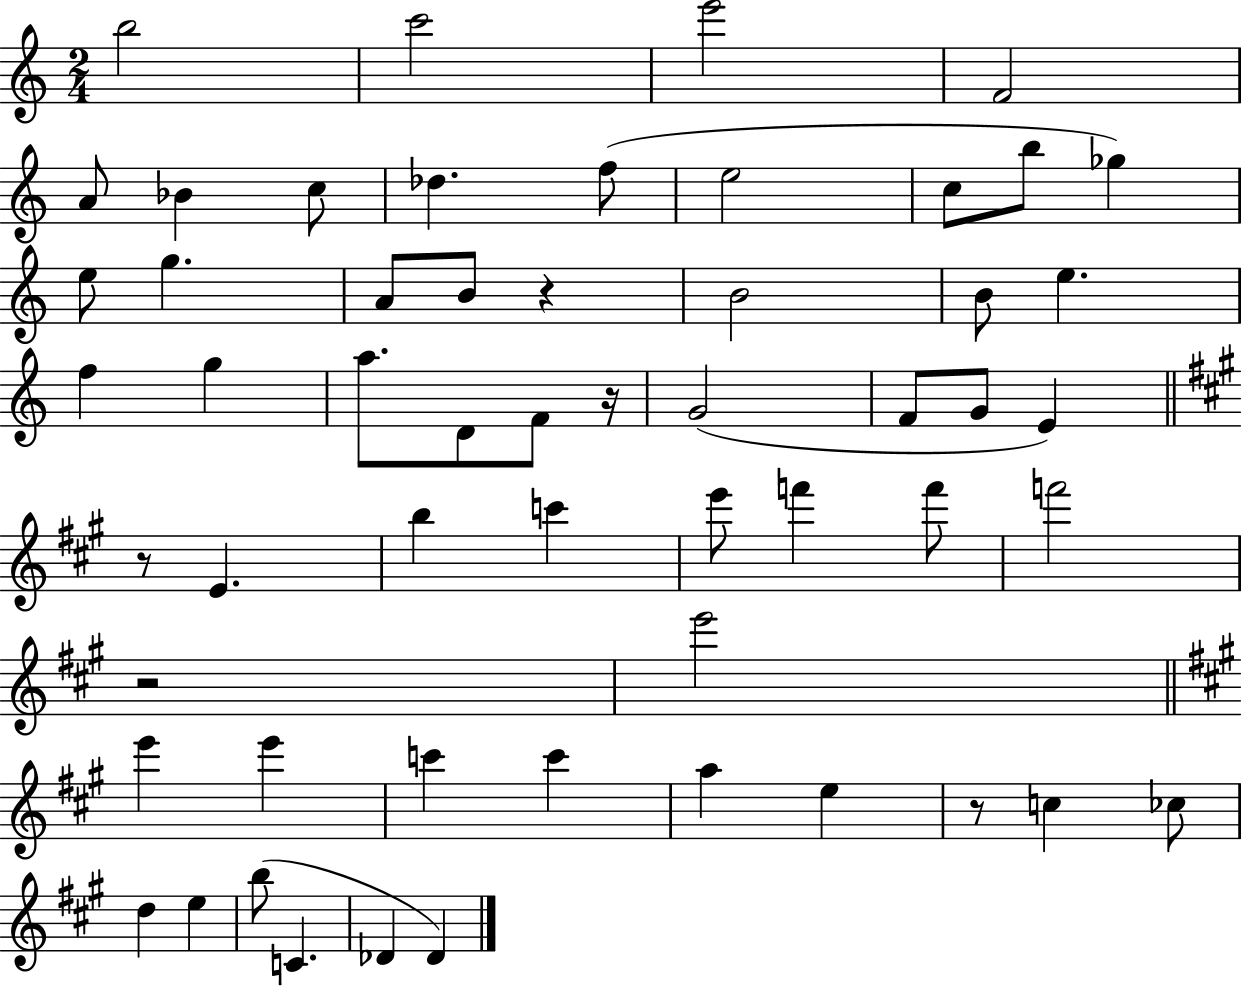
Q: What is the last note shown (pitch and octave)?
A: Db4